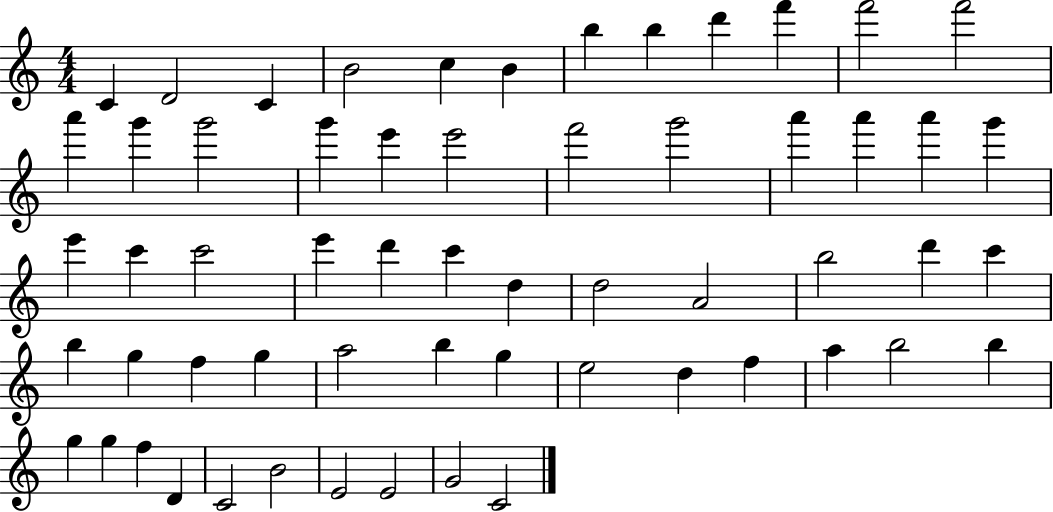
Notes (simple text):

C4/q D4/h C4/q B4/h C5/q B4/q B5/q B5/q D6/q F6/q F6/h F6/h A6/q G6/q G6/h G6/q E6/q E6/h F6/h G6/h A6/q A6/q A6/q G6/q E6/q C6/q C6/h E6/q D6/q C6/q D5/q D5/h A4/h B5/h D6/q C6/q B5/q G5/q F5/q G5/q A5/h B5/q G5/q E5/h D5/q F5/q A5/q B5/h B5/q G5/q G5/q F5/q D4/q C4/h B4/h E4/h E4/h G4/h C4/h